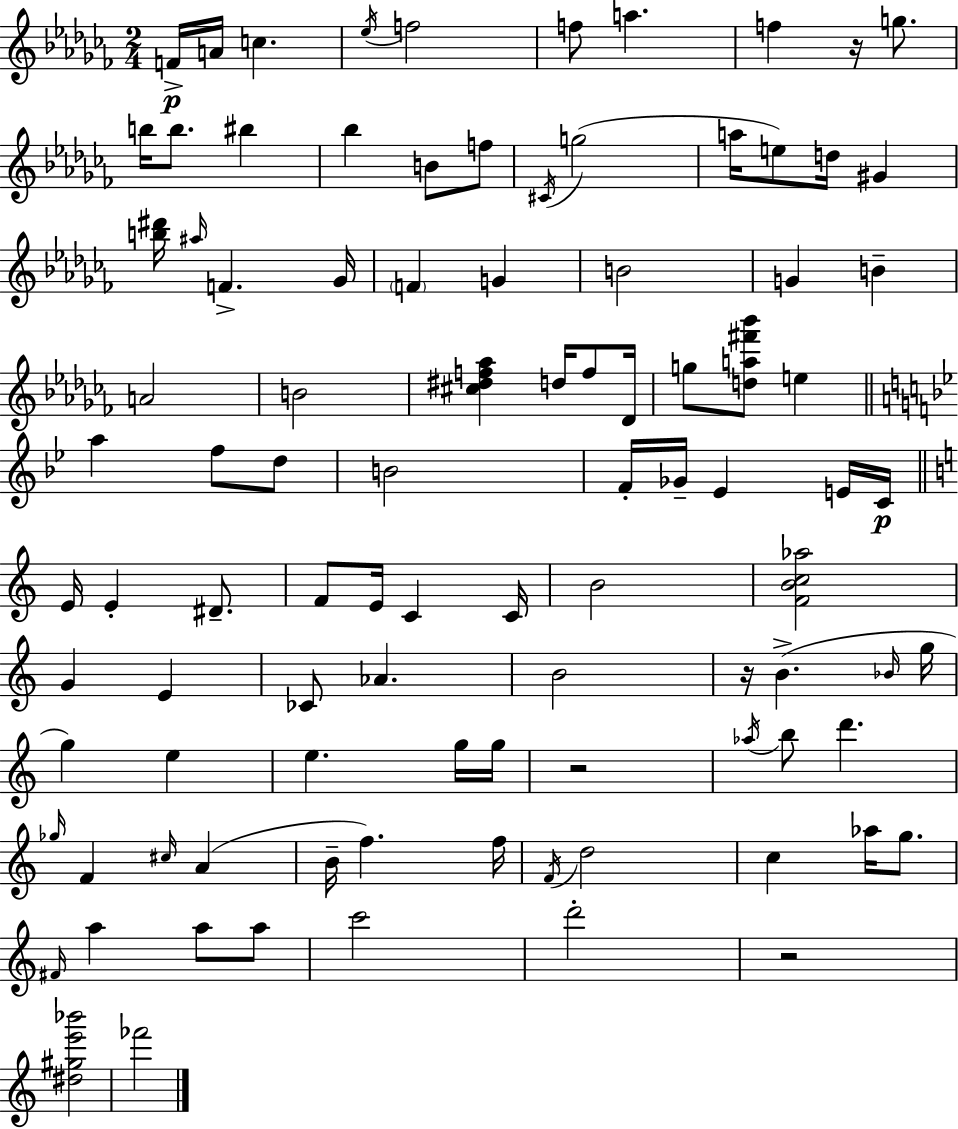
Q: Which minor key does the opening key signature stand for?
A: Ab minor